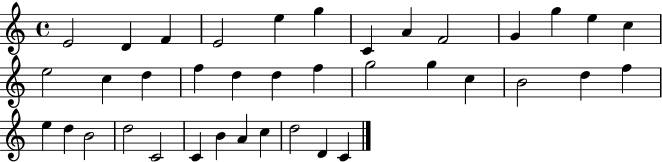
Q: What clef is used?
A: treble